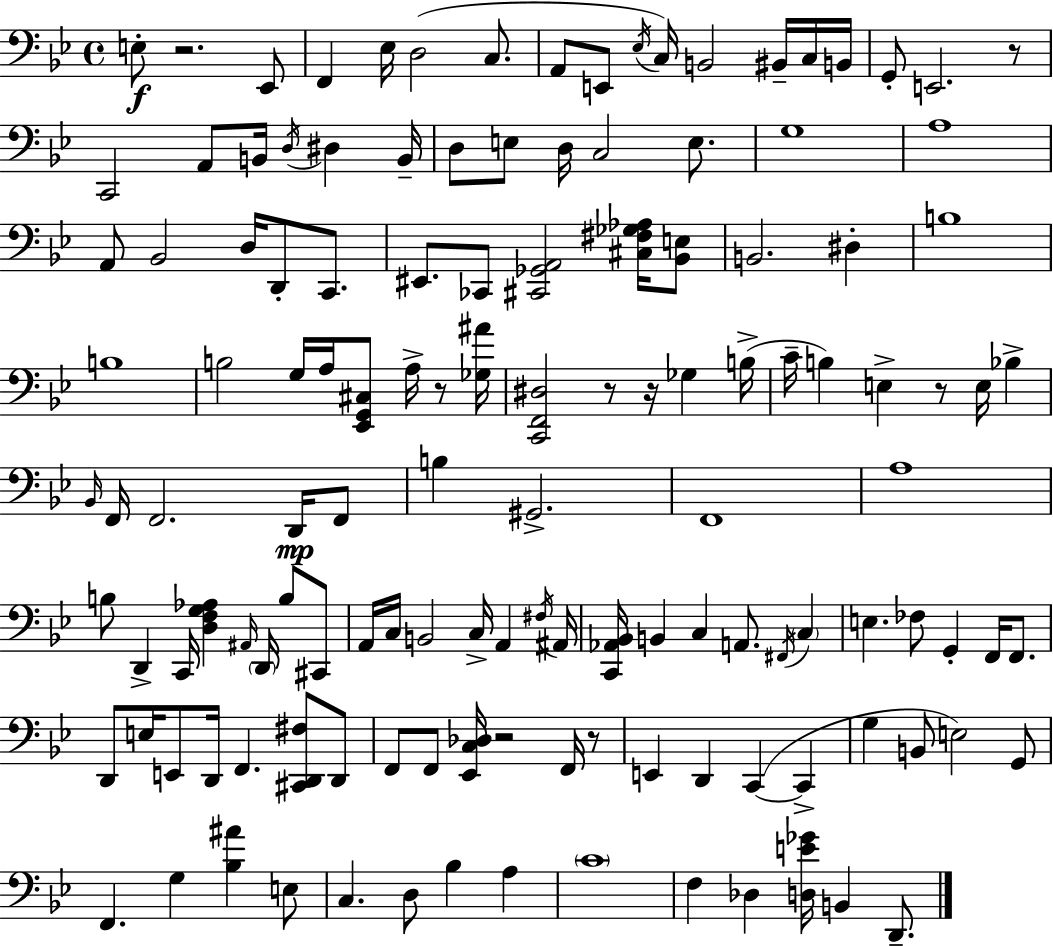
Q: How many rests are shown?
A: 8